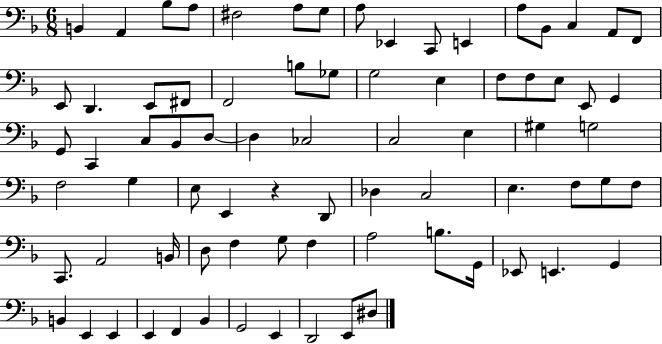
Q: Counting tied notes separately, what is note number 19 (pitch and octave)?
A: E2